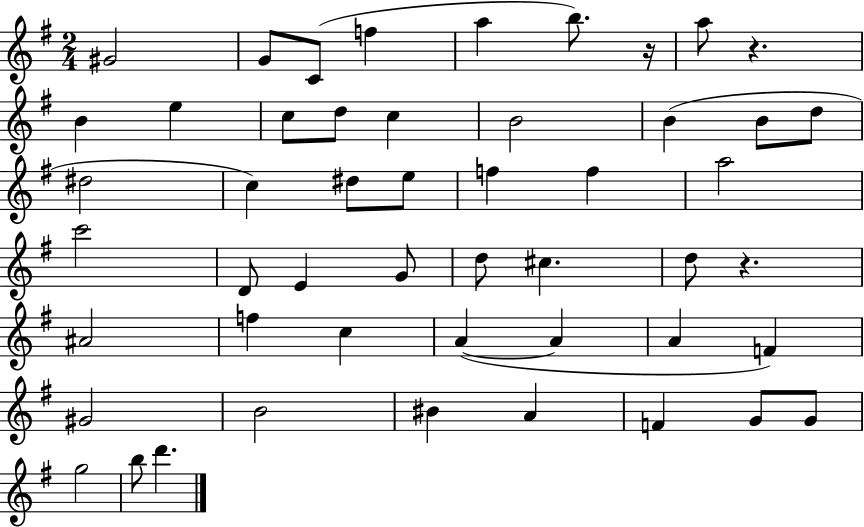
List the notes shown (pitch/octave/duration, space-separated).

G#4/h G4/e C4/e F5/q A5/q B5/e. R/s A5/e R/q. B4/q E5/q C5/e D5/e C5/q B4/h B4/q B4/e D5/e D#5/h C5/q D#5/e E5/e F5/q F5/q A5/h C6/h D4/e E4/q G4/e D5/e C#5/q. D5/e R/q. A#4/h F5/q C5/q A4/q A4/q A4/q F4/q G#4/h B4/h B#4/q A4/q F4/q G4/e G4/e G5/h B5/e D6/q.